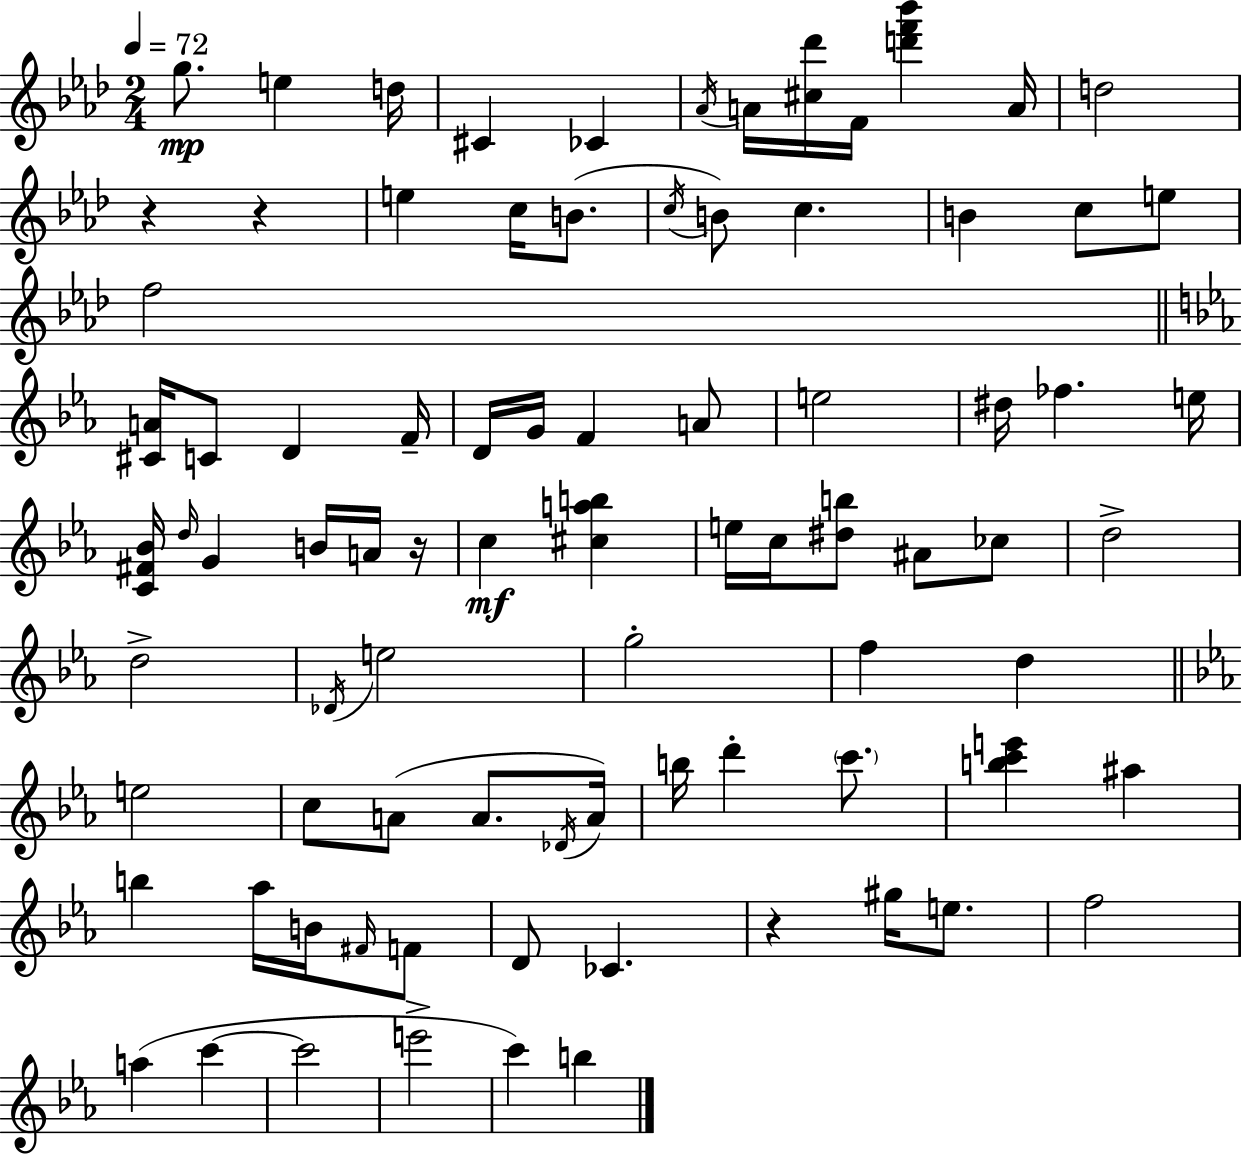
G5/e. E5/q D5/s C#4/q Cb4/q {Ab4/s} A4/s [C#5,Db6]/s F4/s [D6,F6,Bb6]/q A4/s D5/h R/q R/q E5/q C5/s B4/e. {C5/s} B4/e C5/q. B4/q C5/e E5/e F5/h [C#4,A4]/s C4/e D4/q F4/s D4/s G4/s F4/q A4/e E5/h D#5/s Fb5/q. E5/s [C4,F#4,Bb4]/s {D5/s} G4/q B4/s A4/s R/s C5/q [C#5,A5,B5]/q E5/s C5/s [D#5,B5]/e A#4/e Cb5/e D5/h D5/h {Db4/s} E5/h G5/h F5/q D5/q E5/h C5/e A4/e A4/e. {Db4/s} A4/s B5/s D6/q C6/e. [B5,C6,E6]/q A#5/q B5/q Ab5/s B4/s {F#4/s} F4/e D4/e Cb4/q. R/q G#5/s E5/e. F5/h A5/q C6/q C6/h E6/h C6/q B5/q